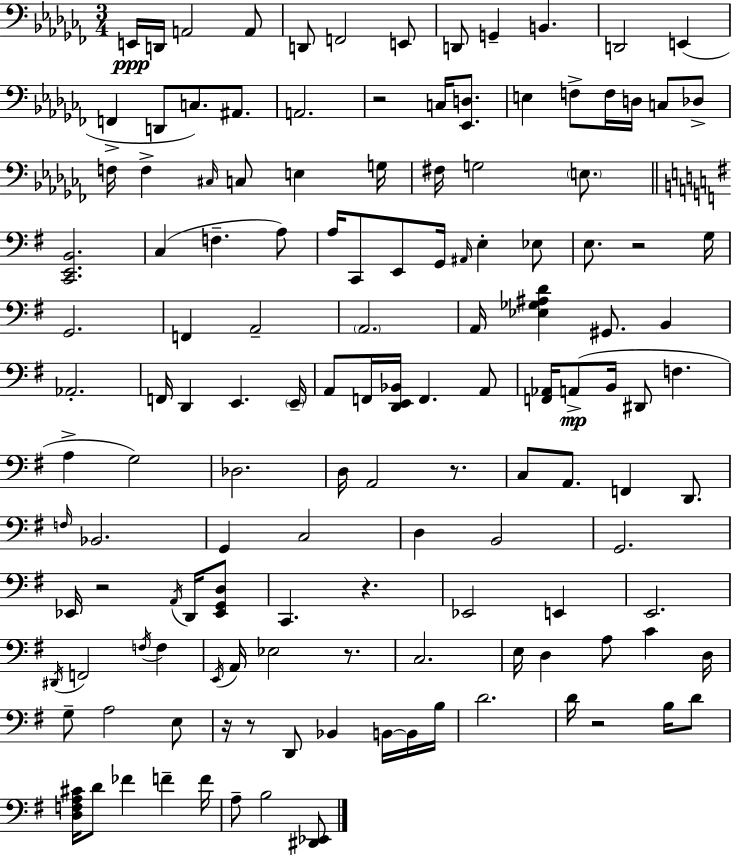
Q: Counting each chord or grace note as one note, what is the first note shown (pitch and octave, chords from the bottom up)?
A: E2